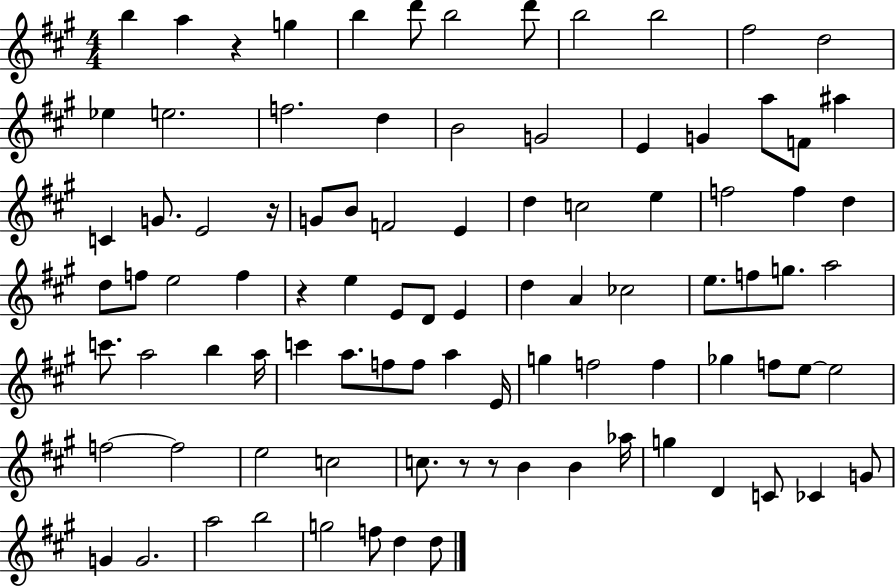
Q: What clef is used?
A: treble